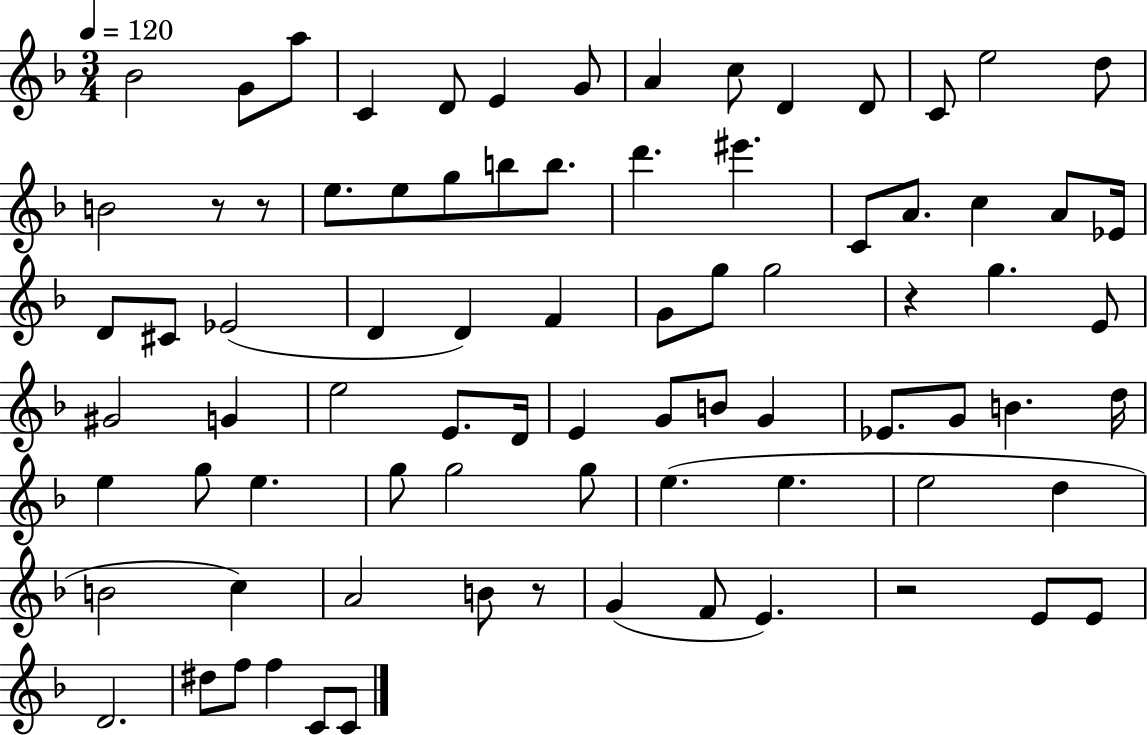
X:1
T:
M:3/4
L:1/8
Q:1/4=120
K:F
B4 G a | C2 D E2 G | A2 c D2 D | C e4 d |
=B4 z z | e3/2 e g =b =b3/2 | d'3 ^e'3 | C A3/2 c2 A _E/2 |
D ^C (_E4 | D2 D2) F2 | G g g4 | z2 g3 E |
^G4 =G2 | e4 E3/2 D/2 | E2 G =B G2 | _E3/2 G =B3 d/2 |
e2 g e3 | g g4 g | (e3 e3 | e4 d2 |
=B4 c2) | A4 =B z | (G2 F E3) | z4 E E |
D6 | ^d f f2 C C |]